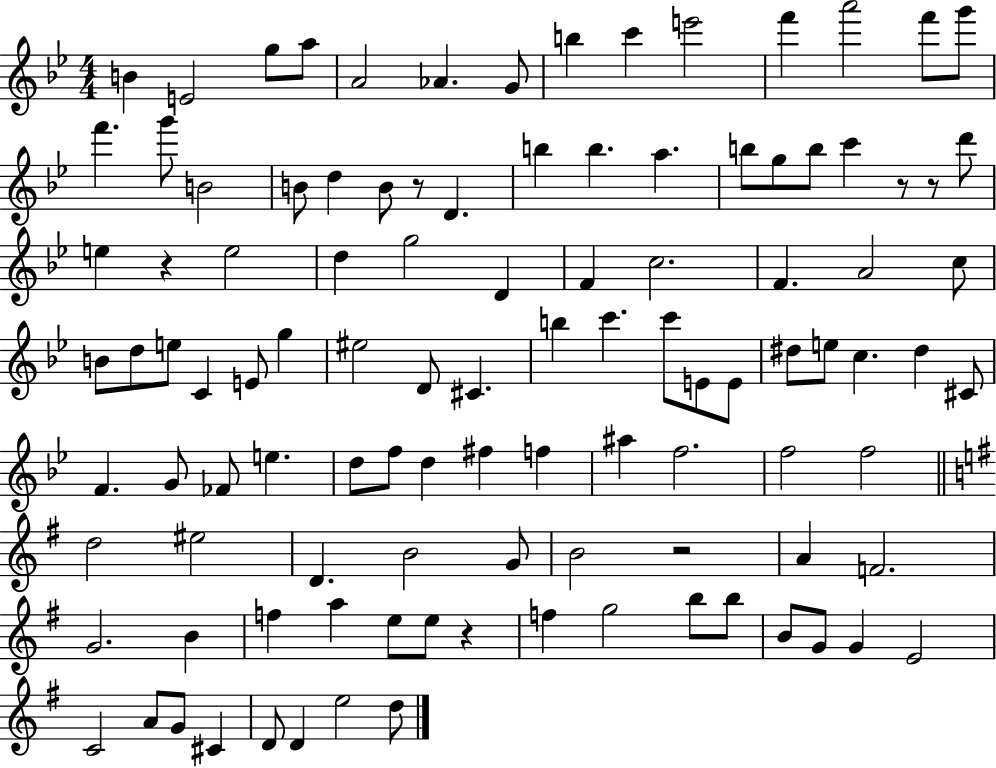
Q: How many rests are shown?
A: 6